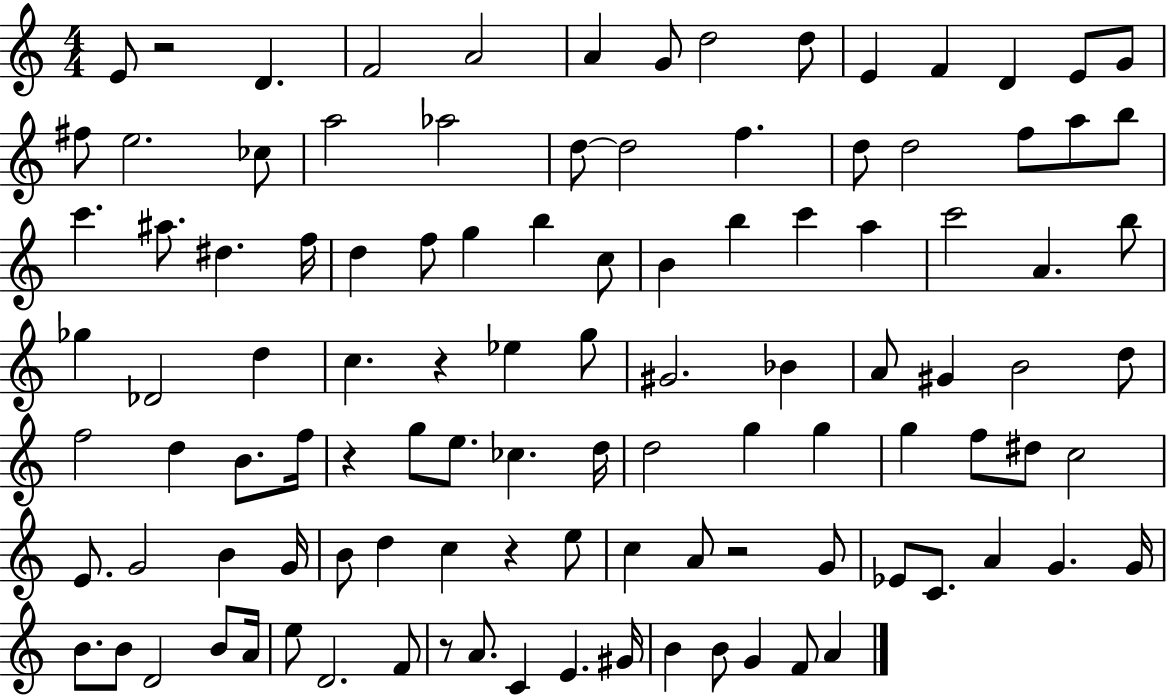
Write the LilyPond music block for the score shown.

{
  \clef treble
  \numericTimeSignature
  \time 4/4
  \key c \major
  e'8 r2 d'4. | f'2 a'2 | a'4 g'8 d''2 d''8 | e'4 f'4 d'4 e'8 g'8 | \break fis''8 e''2. ces''8 | a''2 aes''2 | d''8~ d''2 f''4. | d''8 d''2 f''8 a''8 b''8 | \break c'''4. ais''8. dis''4. f''16 | d''4 f''8 g''4 b''4 c''8 | b'4 b''4 c'''4 a''4 | c'''2 a'4. b''8 | \break ges''4 des'2 d''4 | c''4. r4 ees''4 g''8 | gis'2. bes'4 | a'8 gis'4 b'2 d''8 | \break f''2 d''4 b'8. f''16 | r4 g''8 e''8. ces''4. d''16 | d''2 g''4 g''4 | g''4 f''8 dis''8 c''2 | \break e'8. g'2 b'4 g'16 | b'8 d''4 c''4 r4 e''8 | c''4 a'8 r2 g'8 | ees'8 c'8. a'4 g'4. g'16 | \break b'8. b'8 d'2 b'8 a'16 | e''8 d'2. f'8 | r8 a'8. c'4 e'4. gis'16 | b'4 b'8 g'4 f'8 a'4 | \break \bar "|."
}